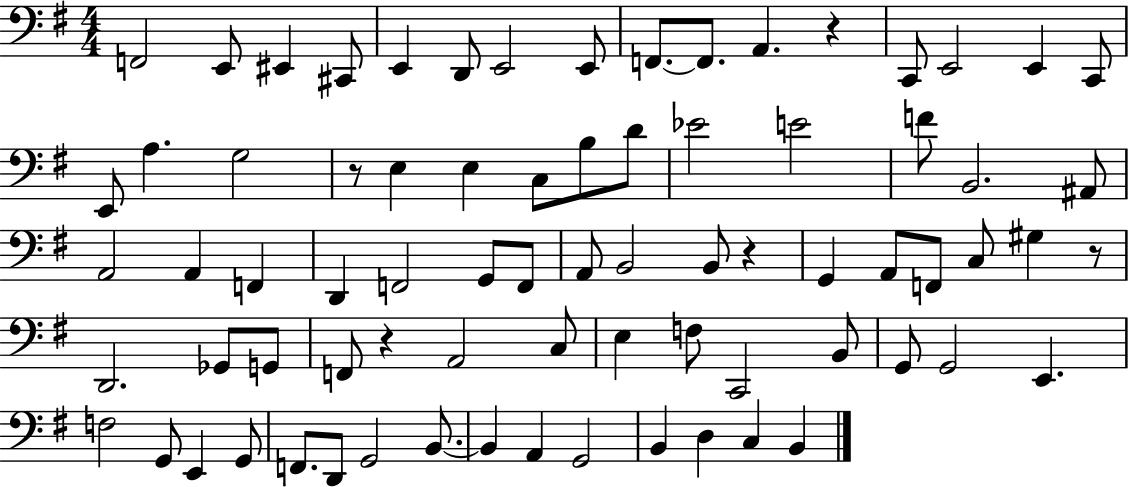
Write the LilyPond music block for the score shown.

{
  \clef bass
  \numericTimeSignature
  \time 4/4
  \key g \major
  f,2 e,8 eis,4 cis,8 | e,4 d,8 e,2 e,8 | f,8.~ f,8. a,4. r4 | c,8 e,2 e,4 c,8 | \break e,8 a4. g2 | r8 e4 e4 c8 b8 d'8 | ees'2 e'2 | f'8 b,2. ais,8 | \break a,2 a,4 f,4 | d,4 f,2 g,8 f,8 | a,8 b,2 b,8 r4 | g,4 a,8 f,8 c8 gis4 r8 | \break d,2. ges,8 g,8 | f,8 r4 a,2 c8 | e4 f8 c,2 b,8 | g,8 g,2 e,4. | \break f2 g,8 e,4 g,8 | f,8. d,8 g,2 b,8.~ | b,4 a,4 g,2 | b,4 d4 c4 b,4 | \break \bar "|."
}